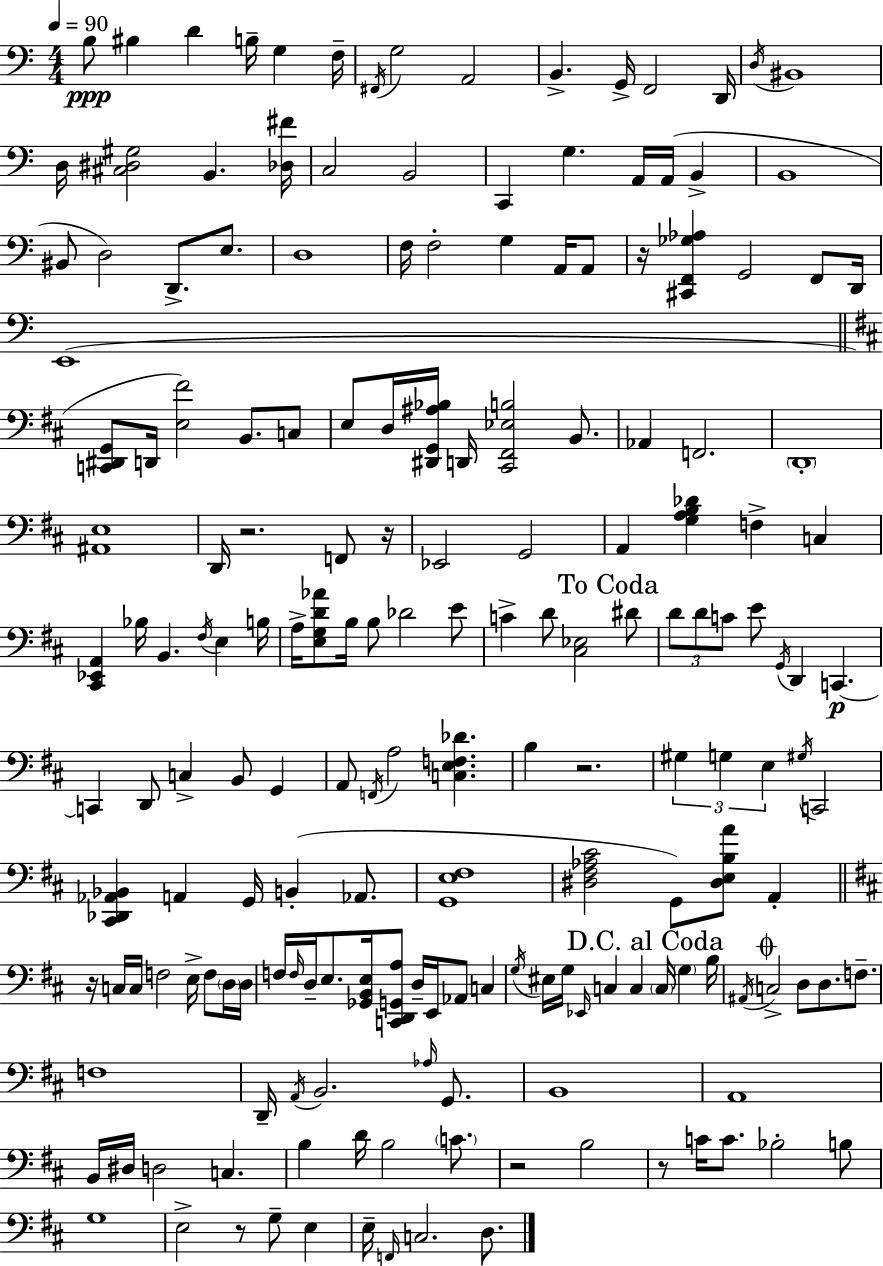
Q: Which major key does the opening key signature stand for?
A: C major